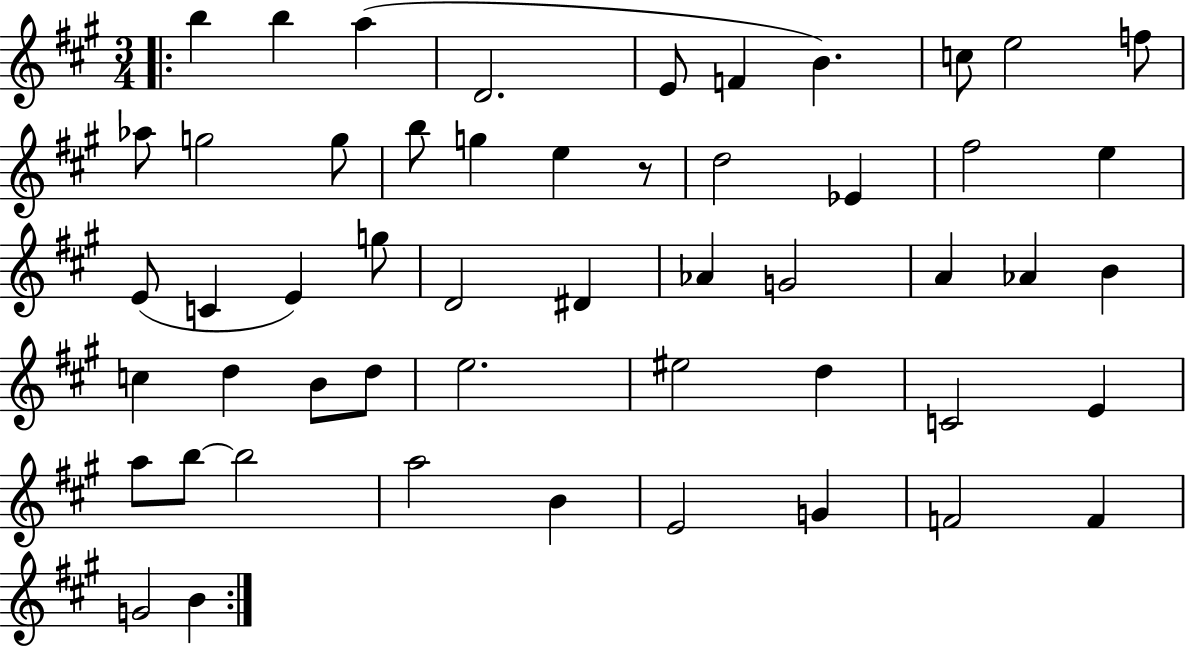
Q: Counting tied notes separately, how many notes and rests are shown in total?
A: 52